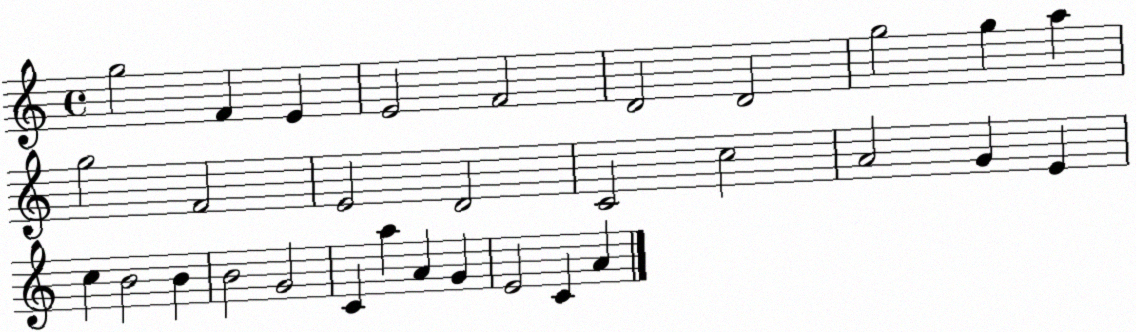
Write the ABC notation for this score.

X:1
T:
M:C
L:1/8
K:C
g4 F2 E2 | E4 F4 | D4 D4 | g4 g2 a2 |
g4 F4 | E4 D4 | C4 c4 | A4 G2 E2 |
c2 B4 B2 | B4 G4 | C2 a2 A2 G2 | E4 C2 A2 |]